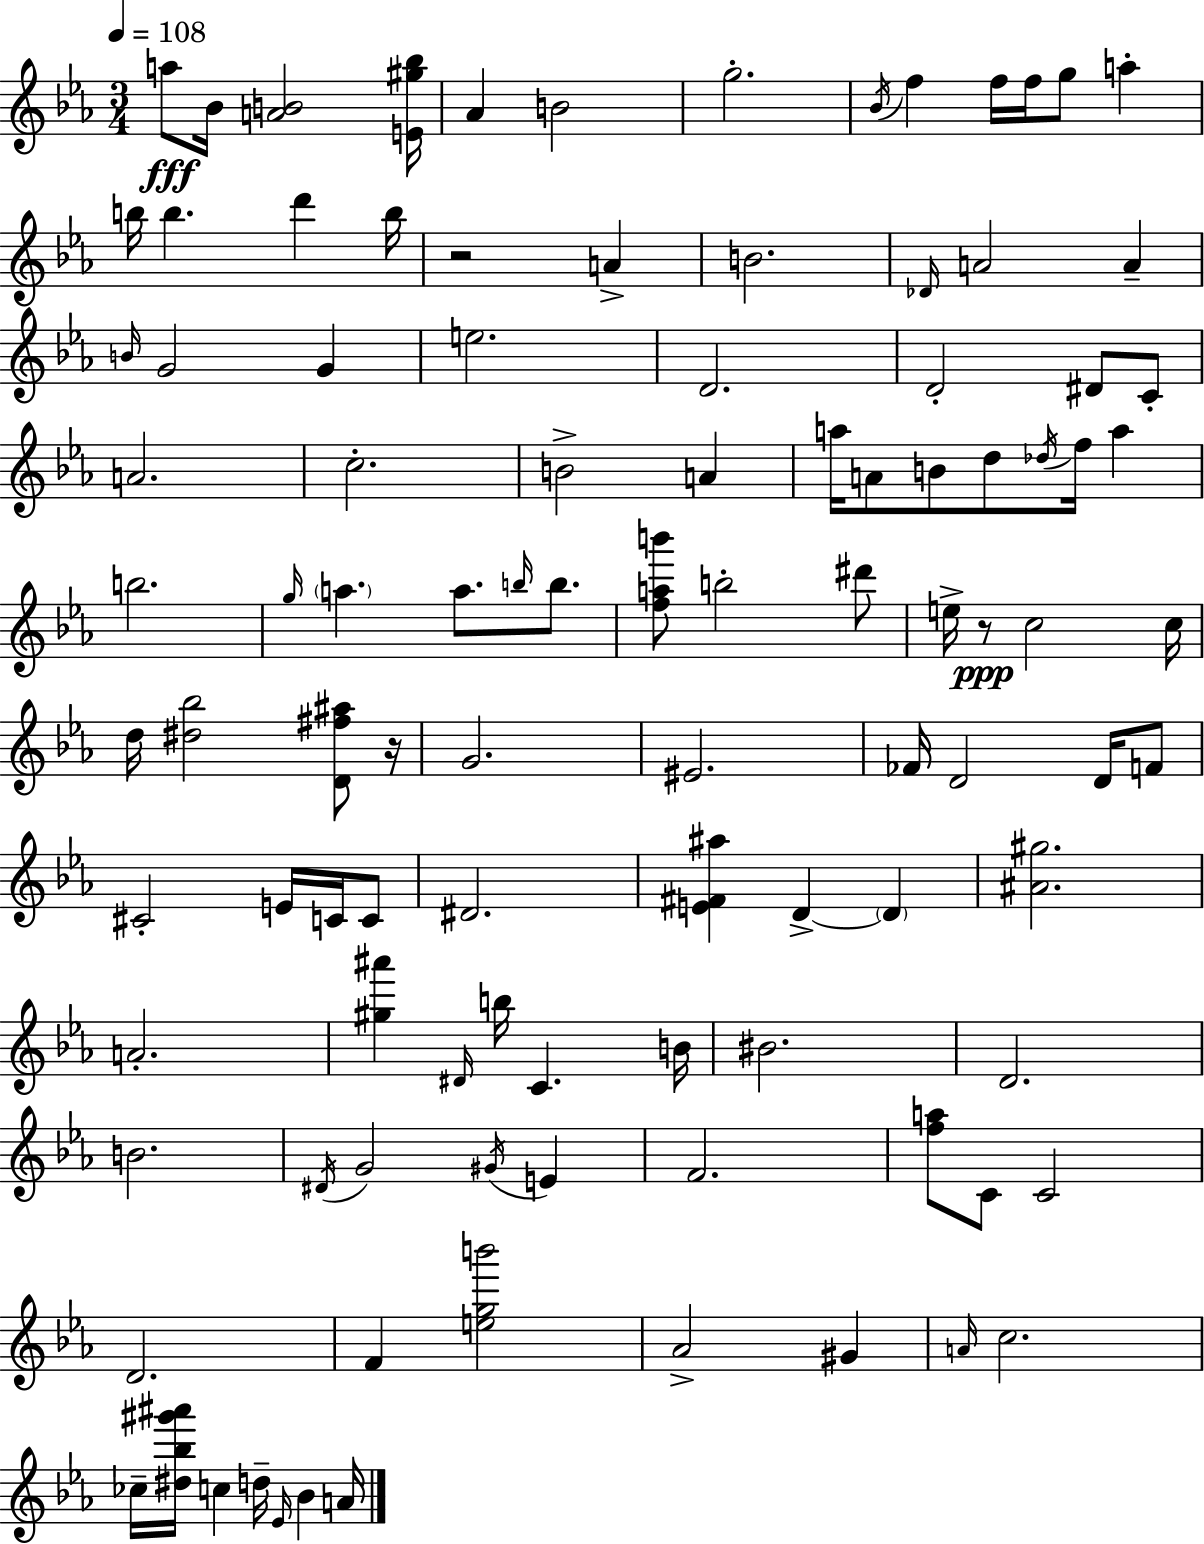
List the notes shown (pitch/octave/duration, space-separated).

A5/e Bb4/s [A4,B4]/h [E4,G#5,Bb5]/s Ab4/q B4/h G5/h. {Bb4/s} F5/q F5/s F5/s G5/e A5/q B5/s B5/q. D6/q B5/s R/h A4/q B4/h. {Db4/s} A4/h A4/q {B4/s} G4/h G4/q E5/h. D4/h. D4/h D#4/e C4/e A4/h. C5/h. B4/h A4/q A5/s A4/e B4/e D5/e {Db5/s} F5/s A5/q B5/h. {G5/s} A5/q. A5/e. {B5/s} B5/e. [F5,A5,B6]/e B5/h D#6/e E5/s R/e C5/h C5/s D5/s [D#5,Bb5]/h [D4,F#5,A#5]/e R/s G4/h. E#4/h. Fb4/s D4/h D4/s F4/e C#4/h E4/s C4/s C4/e D#4/h. [E4,F#4,A#5]/q D4/q D4/q [A#4,G#5]/h. A4/h. [G#5,A#6]/q {D#4/s} B5/s C4/q. B4/s B#4/h. D4/h. B4/h. {D#4/s} G4/h {G#4/s} E4/q F4/h. [F5,A5]/e C4/e C4/h D4/h. F4/q [E5,G5,B6]/h Ab4/h G#4/q {A4/s} C5/h. Cb5/s [D#5,Bb5,G#6,A#6]/s C5/q D5/s {Eb4/s} Bb4/q A4/s